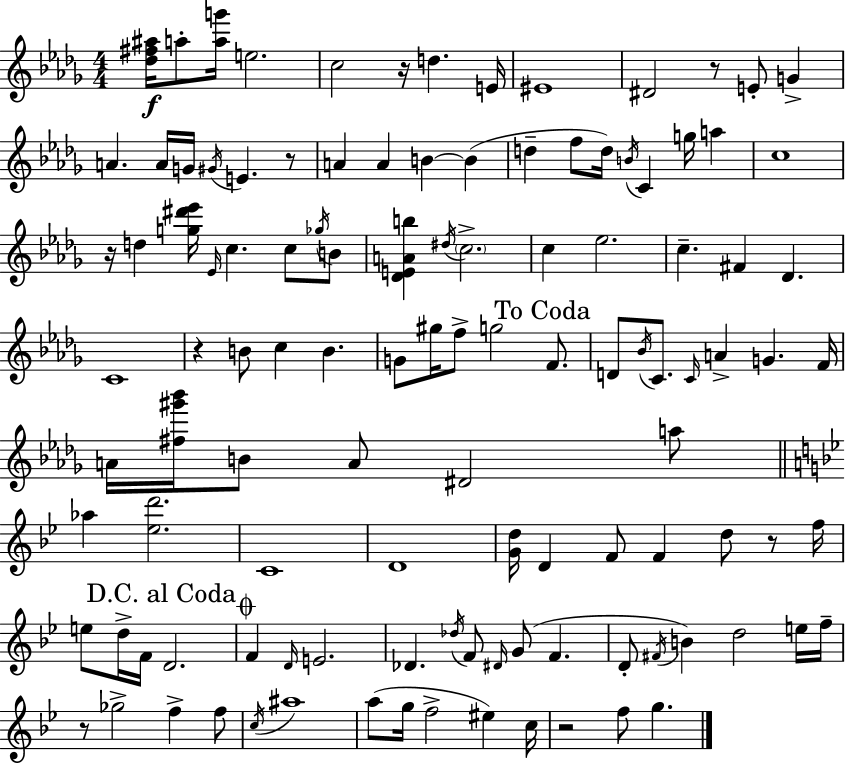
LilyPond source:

{
  \clef treble
  \numericTimeSignature
  \time 4/4
  \key bes \minor
  <des'' fis'' ais''>16\f a''8-. <a'' g'''>16 e''2. | c''2 r16 d''4. e'16 | eis'1 | dis'2 r8 e'8-. g'4-> | \break a'4. a'16 g'16 \acciaccatura { gis'16 } e'4. r8 | a'4 a'4 b'4~ b'4( | d''4-- f''8 d''16) \acciaccatura { b'16 } c'4 g''16 a''4 | c''1 | \break r16 d''4 <g'' dis''' ees'''>16 \grace { ees'16 } c''4. c''8 \acciaccatura { ges''16 } b'8 | <des' e' a' b''>4 \acciaccatura { dis''16 } \parenthesize c''2.-> | c''4 ees''2. | c''4.-- fis'4 des'4. | \break c'1 | r4 b'8 c''4 b'4. | g'8 gis''16 f''8-> g''2 f'8. | \once \override Score.RehearsalMark.break-visibility = #begin-of-line-invisible \once \override Score.RehearsalMark.self-alignment-X = #RIGHT \mark "To Coda" d'8 \acciaccatura { bes'16 } c'8. \grace { c'16 } a'4-> g'4. f'16 | \break a'16 <fis'' gis''' bes'''>16 b'8 a'8 dis'2 a''8 | \bar "||" \break \key bes \major aes''4 <ees'' d'''>2. | c'1 | d'1 | <g' d''>16 d'4 f'8 f'4 d''8 r8 f''16 | \break e''8 d''16-> f'16 d'2. | \once \override Score.RehearsalMark.break-visibility = #begin-of-line-invisible \once \override Score.RehearsalMark.self-alignment-X = #RIGHT \mark "D.C. al Coda" <>^\markup { \musicglyph "scripts.coda" } f'4 \grace { d'16 } e'2. | des'4. \acciaccatura { des''16 } f'8 \grace { dis'16 } g'8( f'4. | d'8-. \acciaccatura { fis'16 }) b'4 d''2 e''16 f''16-- | \break r8 ges''2-> f''4-> f''8 | \acciaccatura { c''16 } ais''1 | a''8( g''16 f''2-> eis''4) c''16 | r2 f''8 g''4. | \break \bar "|."
}